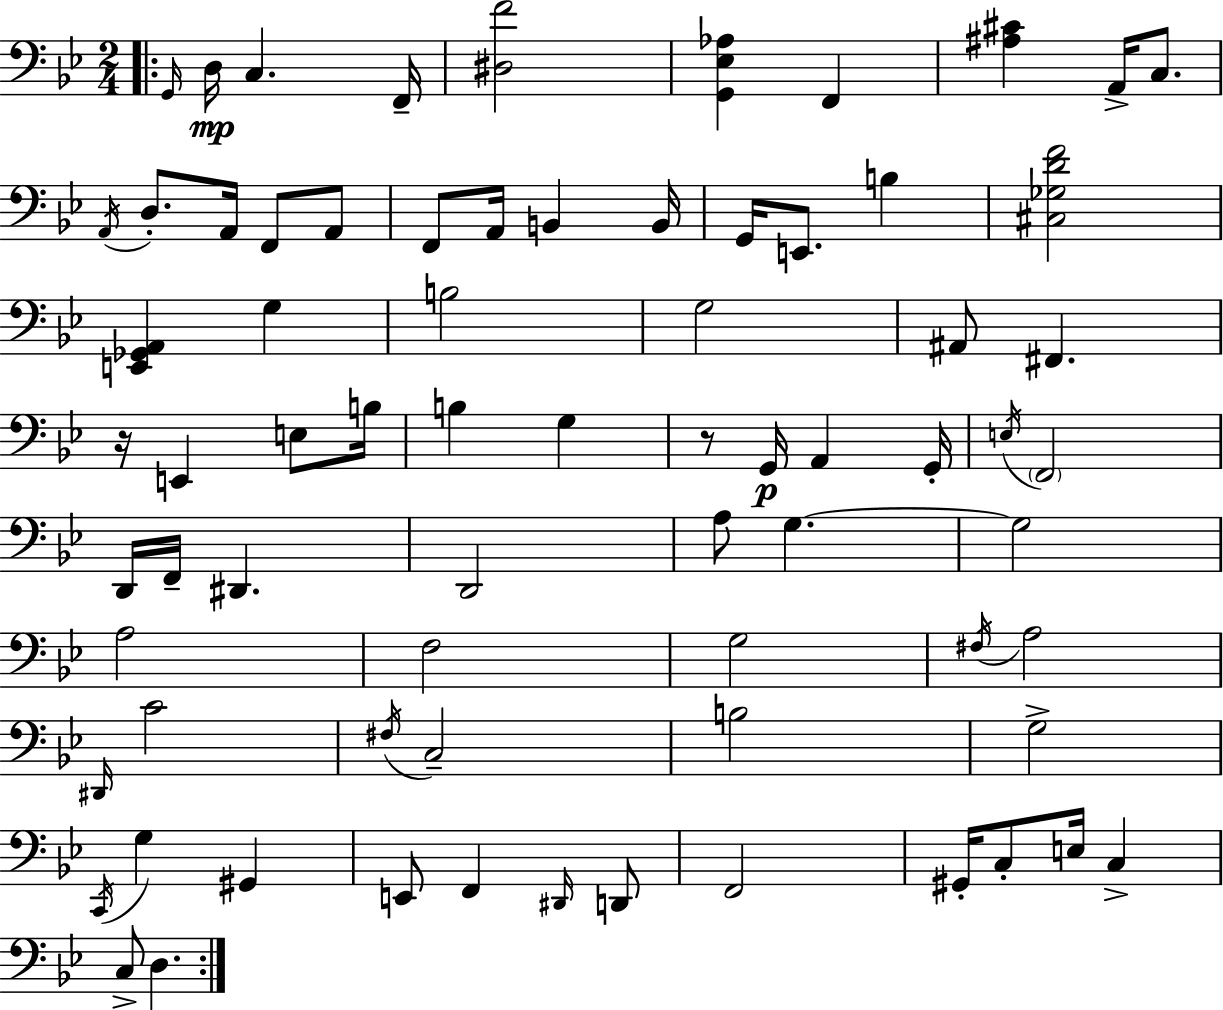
X:1
T:
M:2/4
L:1/8
K:Gm clef=bass
|: {G,,/2} !mp!D,/2 C,3 !tenuto!F,,/2 | [^D,F]4 | [G,,E,_A,]2 F,,2 | [^A,^C]2 !accent!=A,,/2 =C,3/2 |
{/A,,/2} .D,3/2 A,,/2 F,, A,, | F,, A,,/2 =B,,2 =B,,/2 | G,,/2 =E,,3/2 =B,2 | [^C,_G,DF]4 |
[=E,,_G,,A,,]2 =G,2 | =B,4 | G,4 | ^A,, ^F,,3 |
z/2 =E,,2 =E, =B,/2 | =B,2 G,2 | z !p!G,,/2 A,,2 .G,,/2 | {/=E,/2} F,,4 |
D,,/2 !tenuto!F,,/2 ^D,,3 | D,,4 | A, G,3- | G,4 |
A,4 | F,4 | G,4 | {/^F,/2} A,4 |
{^D,,/2} C4 | {/^F,/2} !tenuto!C,4 | =B,4 | !accent!G,4 |
{/C,,/2} G,2 ^G,,2 | =E,, F,,2 {^D,,/2} =D,, | F,,4 | .^G,,/2 .C, =E,/2 !accent!C,2 |
!accent!C, D,3 :|